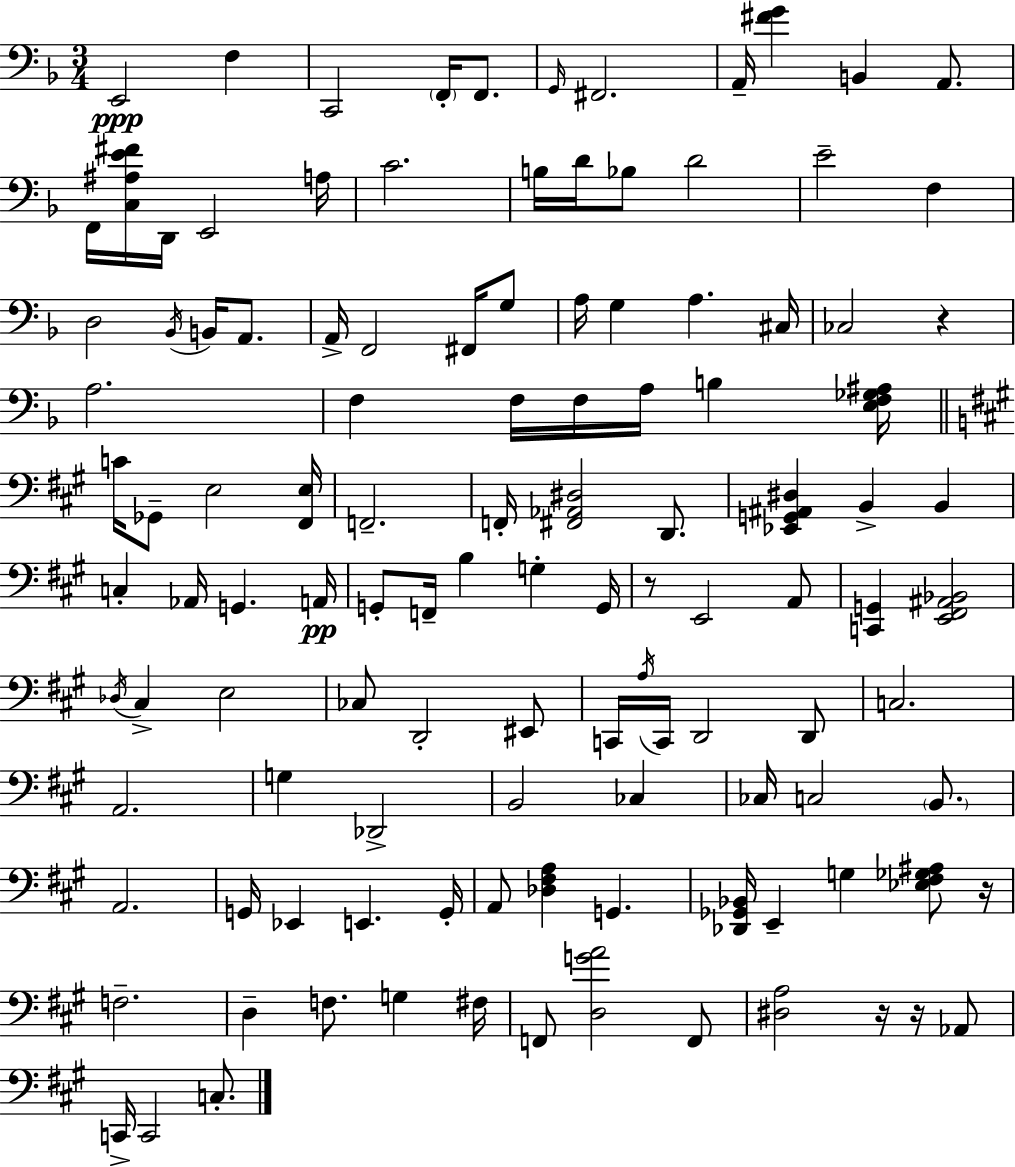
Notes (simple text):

E2/h F3/q C2/h F2/s F2/e. {G2/s} F#2/h. A2/s [F#4,G4]/q B2/q A2/e. F2/s [C3,A#3,E4,F#4]/s D2/s E2/h A3/s C4/h. B3/s D4/s Bb3/e D4/h E4/h F3/q D3/h {Bb2/s} B2/s A2/e. A2/s F2/h F#2/s G3/e A3/s G3/q A3/q. C#3/s Cb3/h R/q A3/h. F3/q F3/s F3/s A3/s B3/q [E3,F3,Gb3,A#3]/s C4/s Gb2/e E3/h [F#2,E3]/s F2/h. F2/s [F#2,Ab2,D#3]/h D2/e. [Eb2,G2,A#2,D#3]/q B2/q B2/q C3/q Ab2/s G2/q. A2/s G2/e F2/s B3/q G3/q G2/s R/e E2/h A2/e [C2,G2]/q [E2,F#2,A#2,Bb2]/h {Db3/s} C#3/q E3/h Cb3/e D2/h E#2/e C2/s {A3/s} C2/s D2/h D2/e C3/h. A2/h. G3/q Db2/h B2/h Cb3/q Cb3/s C3/h B2/e. A2/h. G2/s Eb2/q E2/q. G2/s A2/e [Db3,F#3,A3]/q G2/q. [Db2,Gb2,Bb2]/s E2/q G3/q [Eb3,F#3,Gb3,A#3]/e R/s F3/h. D3/q F3/e. G3/q F#3/s F2/e [D3,G4,A4]/h F2/e [D#3,A3]/h R/s R/s Ab2/e C2/s C2/h C3/e.